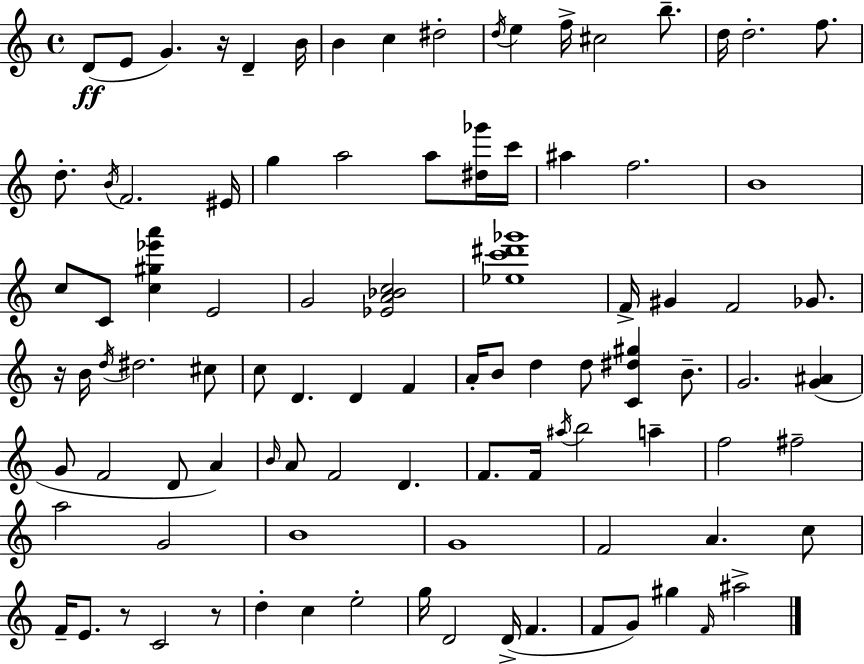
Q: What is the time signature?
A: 4/4